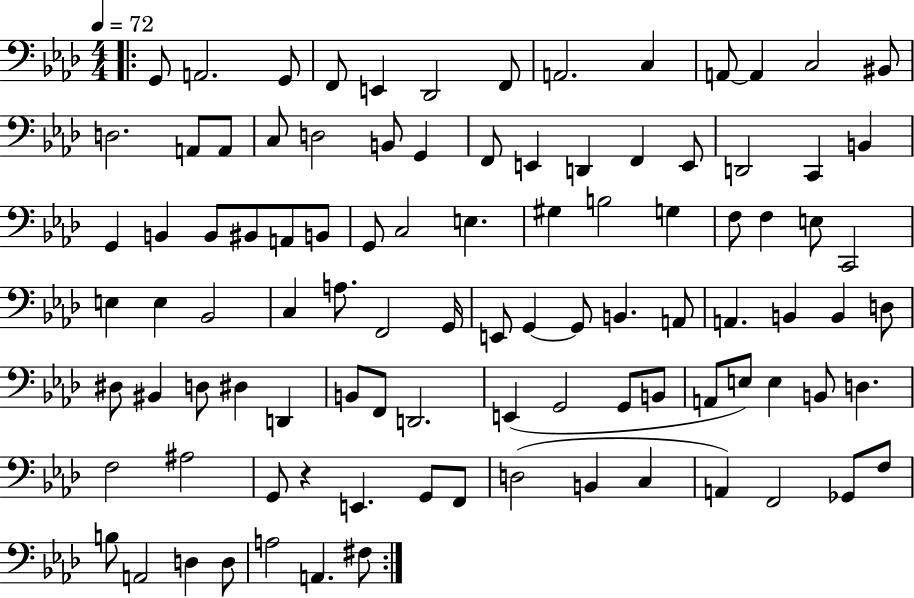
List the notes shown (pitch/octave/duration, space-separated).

G2/e A2/h. G2/e F2/e E2/q Db2/h F2/e A2/h. C3/q A2/e A2/q C3/h B#2/e D3/h. A2/e A2/e C3/e D3/h B2/e G2/q F2/e E2/q D2/q F2/q E2/e D2/h C2/q B2/q G2/q B2/q B2/e B#2/e A2/e B2/e G2/e C3/h E3/q. G#3/q B3/h G3/q F3/e F3/q E3/e C2/h E3/q E3/q Bb2/h C3/q A3/e. F2/h G2/s E2/e G2/q G2/e B2/q. A2/e A2/q. B2/q B2/q D3/e D#3/e B#2/q D3/e D#3/q D2/q B2/e F2/e D2/h. E2/q G2/h G2/e B2/e A2/e E3/e E3/q B2/e D3/q. F3/h A#3/h G2/e R/q E2/q. G2/e F2/e D3/h B2/q C3/q A2/q F2/h Gb2/e F3/e B3/e A2/h D3/q D3/e A3/h A2/q. F#3/e